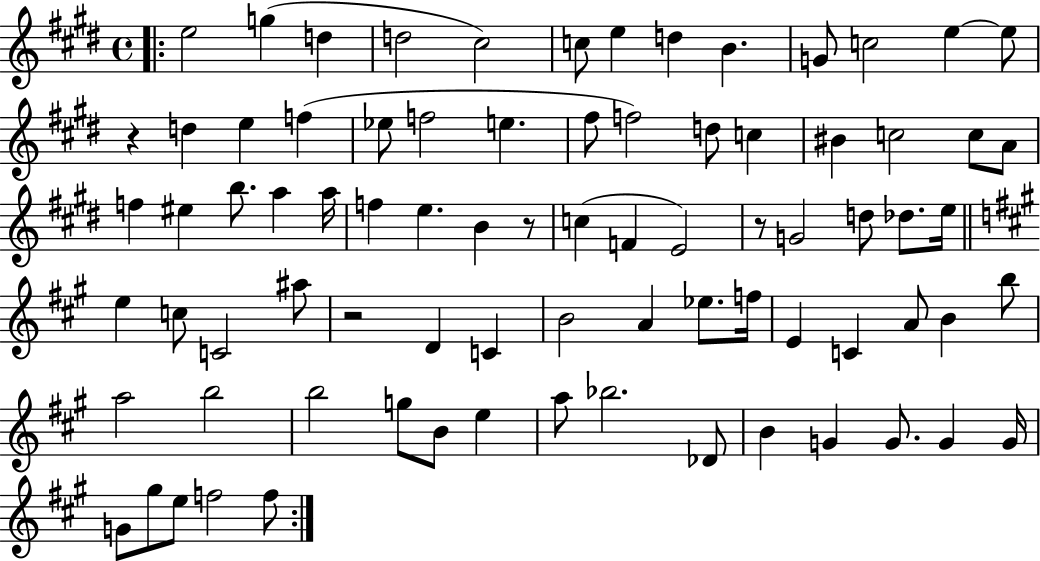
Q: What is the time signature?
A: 4/4